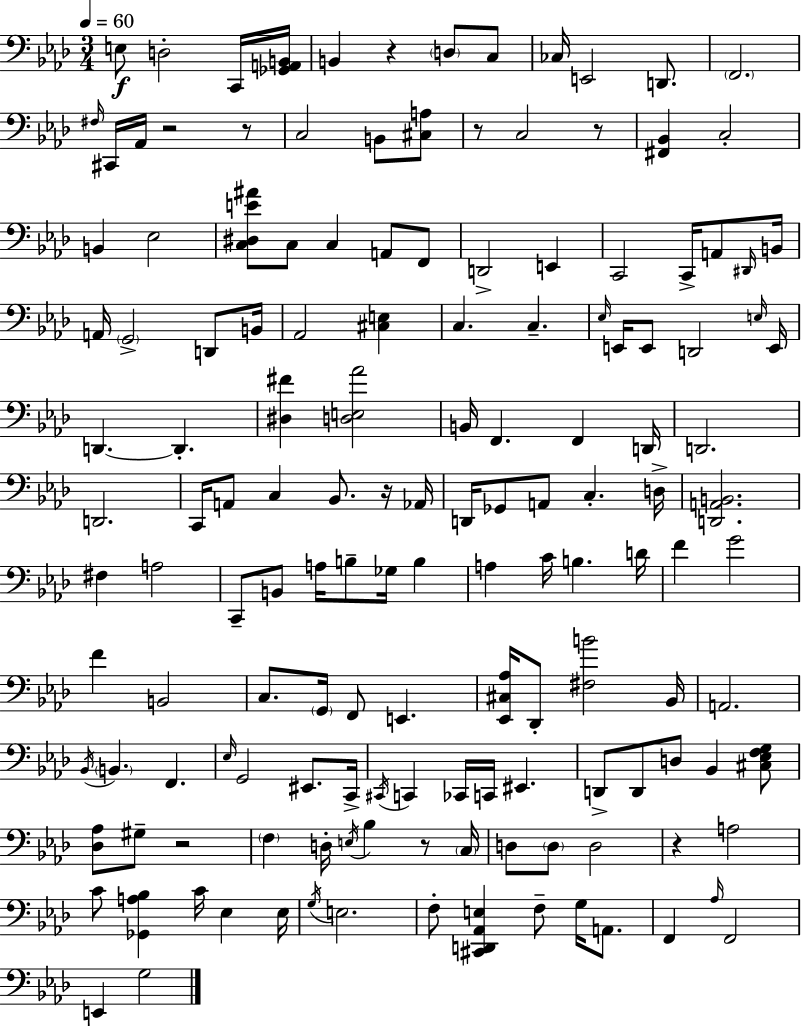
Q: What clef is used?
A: bass